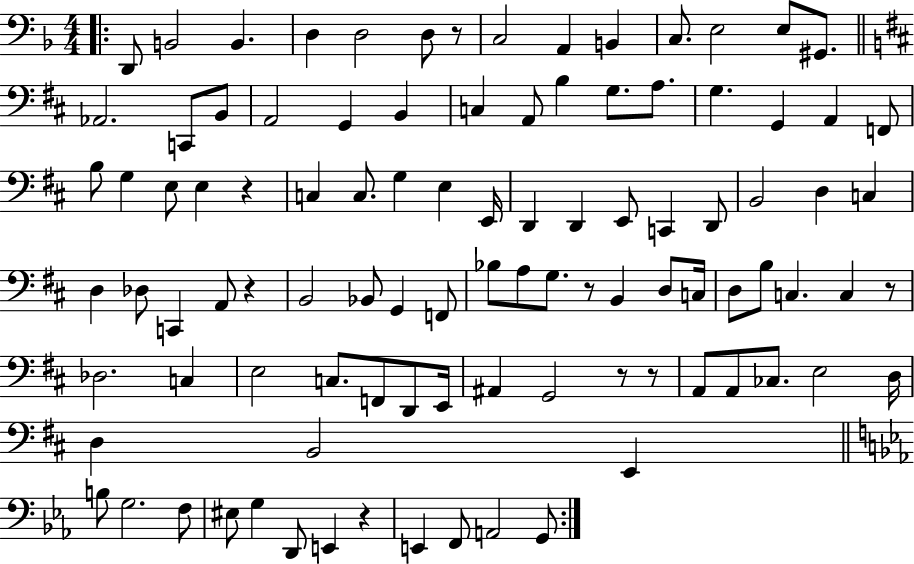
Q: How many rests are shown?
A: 8